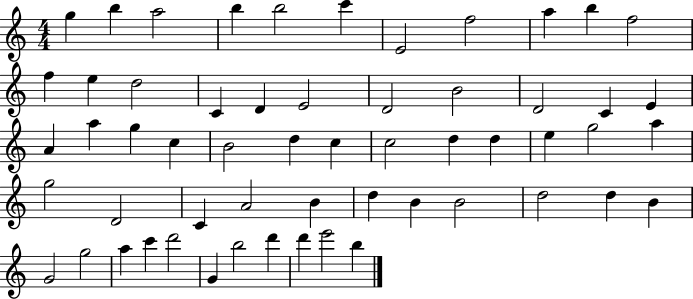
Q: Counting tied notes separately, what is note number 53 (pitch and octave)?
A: B5